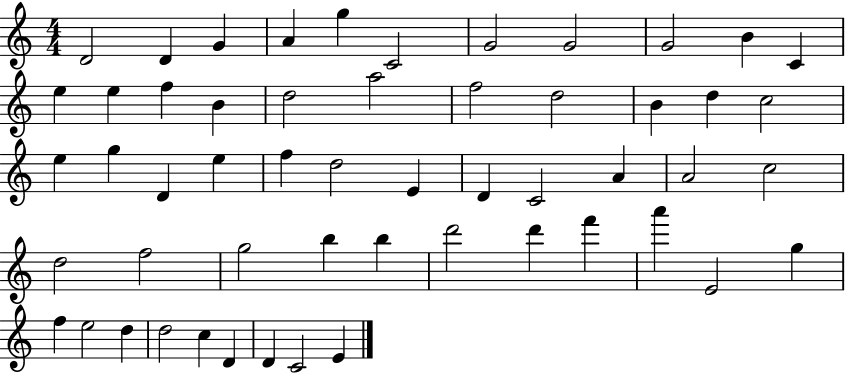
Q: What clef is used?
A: treble